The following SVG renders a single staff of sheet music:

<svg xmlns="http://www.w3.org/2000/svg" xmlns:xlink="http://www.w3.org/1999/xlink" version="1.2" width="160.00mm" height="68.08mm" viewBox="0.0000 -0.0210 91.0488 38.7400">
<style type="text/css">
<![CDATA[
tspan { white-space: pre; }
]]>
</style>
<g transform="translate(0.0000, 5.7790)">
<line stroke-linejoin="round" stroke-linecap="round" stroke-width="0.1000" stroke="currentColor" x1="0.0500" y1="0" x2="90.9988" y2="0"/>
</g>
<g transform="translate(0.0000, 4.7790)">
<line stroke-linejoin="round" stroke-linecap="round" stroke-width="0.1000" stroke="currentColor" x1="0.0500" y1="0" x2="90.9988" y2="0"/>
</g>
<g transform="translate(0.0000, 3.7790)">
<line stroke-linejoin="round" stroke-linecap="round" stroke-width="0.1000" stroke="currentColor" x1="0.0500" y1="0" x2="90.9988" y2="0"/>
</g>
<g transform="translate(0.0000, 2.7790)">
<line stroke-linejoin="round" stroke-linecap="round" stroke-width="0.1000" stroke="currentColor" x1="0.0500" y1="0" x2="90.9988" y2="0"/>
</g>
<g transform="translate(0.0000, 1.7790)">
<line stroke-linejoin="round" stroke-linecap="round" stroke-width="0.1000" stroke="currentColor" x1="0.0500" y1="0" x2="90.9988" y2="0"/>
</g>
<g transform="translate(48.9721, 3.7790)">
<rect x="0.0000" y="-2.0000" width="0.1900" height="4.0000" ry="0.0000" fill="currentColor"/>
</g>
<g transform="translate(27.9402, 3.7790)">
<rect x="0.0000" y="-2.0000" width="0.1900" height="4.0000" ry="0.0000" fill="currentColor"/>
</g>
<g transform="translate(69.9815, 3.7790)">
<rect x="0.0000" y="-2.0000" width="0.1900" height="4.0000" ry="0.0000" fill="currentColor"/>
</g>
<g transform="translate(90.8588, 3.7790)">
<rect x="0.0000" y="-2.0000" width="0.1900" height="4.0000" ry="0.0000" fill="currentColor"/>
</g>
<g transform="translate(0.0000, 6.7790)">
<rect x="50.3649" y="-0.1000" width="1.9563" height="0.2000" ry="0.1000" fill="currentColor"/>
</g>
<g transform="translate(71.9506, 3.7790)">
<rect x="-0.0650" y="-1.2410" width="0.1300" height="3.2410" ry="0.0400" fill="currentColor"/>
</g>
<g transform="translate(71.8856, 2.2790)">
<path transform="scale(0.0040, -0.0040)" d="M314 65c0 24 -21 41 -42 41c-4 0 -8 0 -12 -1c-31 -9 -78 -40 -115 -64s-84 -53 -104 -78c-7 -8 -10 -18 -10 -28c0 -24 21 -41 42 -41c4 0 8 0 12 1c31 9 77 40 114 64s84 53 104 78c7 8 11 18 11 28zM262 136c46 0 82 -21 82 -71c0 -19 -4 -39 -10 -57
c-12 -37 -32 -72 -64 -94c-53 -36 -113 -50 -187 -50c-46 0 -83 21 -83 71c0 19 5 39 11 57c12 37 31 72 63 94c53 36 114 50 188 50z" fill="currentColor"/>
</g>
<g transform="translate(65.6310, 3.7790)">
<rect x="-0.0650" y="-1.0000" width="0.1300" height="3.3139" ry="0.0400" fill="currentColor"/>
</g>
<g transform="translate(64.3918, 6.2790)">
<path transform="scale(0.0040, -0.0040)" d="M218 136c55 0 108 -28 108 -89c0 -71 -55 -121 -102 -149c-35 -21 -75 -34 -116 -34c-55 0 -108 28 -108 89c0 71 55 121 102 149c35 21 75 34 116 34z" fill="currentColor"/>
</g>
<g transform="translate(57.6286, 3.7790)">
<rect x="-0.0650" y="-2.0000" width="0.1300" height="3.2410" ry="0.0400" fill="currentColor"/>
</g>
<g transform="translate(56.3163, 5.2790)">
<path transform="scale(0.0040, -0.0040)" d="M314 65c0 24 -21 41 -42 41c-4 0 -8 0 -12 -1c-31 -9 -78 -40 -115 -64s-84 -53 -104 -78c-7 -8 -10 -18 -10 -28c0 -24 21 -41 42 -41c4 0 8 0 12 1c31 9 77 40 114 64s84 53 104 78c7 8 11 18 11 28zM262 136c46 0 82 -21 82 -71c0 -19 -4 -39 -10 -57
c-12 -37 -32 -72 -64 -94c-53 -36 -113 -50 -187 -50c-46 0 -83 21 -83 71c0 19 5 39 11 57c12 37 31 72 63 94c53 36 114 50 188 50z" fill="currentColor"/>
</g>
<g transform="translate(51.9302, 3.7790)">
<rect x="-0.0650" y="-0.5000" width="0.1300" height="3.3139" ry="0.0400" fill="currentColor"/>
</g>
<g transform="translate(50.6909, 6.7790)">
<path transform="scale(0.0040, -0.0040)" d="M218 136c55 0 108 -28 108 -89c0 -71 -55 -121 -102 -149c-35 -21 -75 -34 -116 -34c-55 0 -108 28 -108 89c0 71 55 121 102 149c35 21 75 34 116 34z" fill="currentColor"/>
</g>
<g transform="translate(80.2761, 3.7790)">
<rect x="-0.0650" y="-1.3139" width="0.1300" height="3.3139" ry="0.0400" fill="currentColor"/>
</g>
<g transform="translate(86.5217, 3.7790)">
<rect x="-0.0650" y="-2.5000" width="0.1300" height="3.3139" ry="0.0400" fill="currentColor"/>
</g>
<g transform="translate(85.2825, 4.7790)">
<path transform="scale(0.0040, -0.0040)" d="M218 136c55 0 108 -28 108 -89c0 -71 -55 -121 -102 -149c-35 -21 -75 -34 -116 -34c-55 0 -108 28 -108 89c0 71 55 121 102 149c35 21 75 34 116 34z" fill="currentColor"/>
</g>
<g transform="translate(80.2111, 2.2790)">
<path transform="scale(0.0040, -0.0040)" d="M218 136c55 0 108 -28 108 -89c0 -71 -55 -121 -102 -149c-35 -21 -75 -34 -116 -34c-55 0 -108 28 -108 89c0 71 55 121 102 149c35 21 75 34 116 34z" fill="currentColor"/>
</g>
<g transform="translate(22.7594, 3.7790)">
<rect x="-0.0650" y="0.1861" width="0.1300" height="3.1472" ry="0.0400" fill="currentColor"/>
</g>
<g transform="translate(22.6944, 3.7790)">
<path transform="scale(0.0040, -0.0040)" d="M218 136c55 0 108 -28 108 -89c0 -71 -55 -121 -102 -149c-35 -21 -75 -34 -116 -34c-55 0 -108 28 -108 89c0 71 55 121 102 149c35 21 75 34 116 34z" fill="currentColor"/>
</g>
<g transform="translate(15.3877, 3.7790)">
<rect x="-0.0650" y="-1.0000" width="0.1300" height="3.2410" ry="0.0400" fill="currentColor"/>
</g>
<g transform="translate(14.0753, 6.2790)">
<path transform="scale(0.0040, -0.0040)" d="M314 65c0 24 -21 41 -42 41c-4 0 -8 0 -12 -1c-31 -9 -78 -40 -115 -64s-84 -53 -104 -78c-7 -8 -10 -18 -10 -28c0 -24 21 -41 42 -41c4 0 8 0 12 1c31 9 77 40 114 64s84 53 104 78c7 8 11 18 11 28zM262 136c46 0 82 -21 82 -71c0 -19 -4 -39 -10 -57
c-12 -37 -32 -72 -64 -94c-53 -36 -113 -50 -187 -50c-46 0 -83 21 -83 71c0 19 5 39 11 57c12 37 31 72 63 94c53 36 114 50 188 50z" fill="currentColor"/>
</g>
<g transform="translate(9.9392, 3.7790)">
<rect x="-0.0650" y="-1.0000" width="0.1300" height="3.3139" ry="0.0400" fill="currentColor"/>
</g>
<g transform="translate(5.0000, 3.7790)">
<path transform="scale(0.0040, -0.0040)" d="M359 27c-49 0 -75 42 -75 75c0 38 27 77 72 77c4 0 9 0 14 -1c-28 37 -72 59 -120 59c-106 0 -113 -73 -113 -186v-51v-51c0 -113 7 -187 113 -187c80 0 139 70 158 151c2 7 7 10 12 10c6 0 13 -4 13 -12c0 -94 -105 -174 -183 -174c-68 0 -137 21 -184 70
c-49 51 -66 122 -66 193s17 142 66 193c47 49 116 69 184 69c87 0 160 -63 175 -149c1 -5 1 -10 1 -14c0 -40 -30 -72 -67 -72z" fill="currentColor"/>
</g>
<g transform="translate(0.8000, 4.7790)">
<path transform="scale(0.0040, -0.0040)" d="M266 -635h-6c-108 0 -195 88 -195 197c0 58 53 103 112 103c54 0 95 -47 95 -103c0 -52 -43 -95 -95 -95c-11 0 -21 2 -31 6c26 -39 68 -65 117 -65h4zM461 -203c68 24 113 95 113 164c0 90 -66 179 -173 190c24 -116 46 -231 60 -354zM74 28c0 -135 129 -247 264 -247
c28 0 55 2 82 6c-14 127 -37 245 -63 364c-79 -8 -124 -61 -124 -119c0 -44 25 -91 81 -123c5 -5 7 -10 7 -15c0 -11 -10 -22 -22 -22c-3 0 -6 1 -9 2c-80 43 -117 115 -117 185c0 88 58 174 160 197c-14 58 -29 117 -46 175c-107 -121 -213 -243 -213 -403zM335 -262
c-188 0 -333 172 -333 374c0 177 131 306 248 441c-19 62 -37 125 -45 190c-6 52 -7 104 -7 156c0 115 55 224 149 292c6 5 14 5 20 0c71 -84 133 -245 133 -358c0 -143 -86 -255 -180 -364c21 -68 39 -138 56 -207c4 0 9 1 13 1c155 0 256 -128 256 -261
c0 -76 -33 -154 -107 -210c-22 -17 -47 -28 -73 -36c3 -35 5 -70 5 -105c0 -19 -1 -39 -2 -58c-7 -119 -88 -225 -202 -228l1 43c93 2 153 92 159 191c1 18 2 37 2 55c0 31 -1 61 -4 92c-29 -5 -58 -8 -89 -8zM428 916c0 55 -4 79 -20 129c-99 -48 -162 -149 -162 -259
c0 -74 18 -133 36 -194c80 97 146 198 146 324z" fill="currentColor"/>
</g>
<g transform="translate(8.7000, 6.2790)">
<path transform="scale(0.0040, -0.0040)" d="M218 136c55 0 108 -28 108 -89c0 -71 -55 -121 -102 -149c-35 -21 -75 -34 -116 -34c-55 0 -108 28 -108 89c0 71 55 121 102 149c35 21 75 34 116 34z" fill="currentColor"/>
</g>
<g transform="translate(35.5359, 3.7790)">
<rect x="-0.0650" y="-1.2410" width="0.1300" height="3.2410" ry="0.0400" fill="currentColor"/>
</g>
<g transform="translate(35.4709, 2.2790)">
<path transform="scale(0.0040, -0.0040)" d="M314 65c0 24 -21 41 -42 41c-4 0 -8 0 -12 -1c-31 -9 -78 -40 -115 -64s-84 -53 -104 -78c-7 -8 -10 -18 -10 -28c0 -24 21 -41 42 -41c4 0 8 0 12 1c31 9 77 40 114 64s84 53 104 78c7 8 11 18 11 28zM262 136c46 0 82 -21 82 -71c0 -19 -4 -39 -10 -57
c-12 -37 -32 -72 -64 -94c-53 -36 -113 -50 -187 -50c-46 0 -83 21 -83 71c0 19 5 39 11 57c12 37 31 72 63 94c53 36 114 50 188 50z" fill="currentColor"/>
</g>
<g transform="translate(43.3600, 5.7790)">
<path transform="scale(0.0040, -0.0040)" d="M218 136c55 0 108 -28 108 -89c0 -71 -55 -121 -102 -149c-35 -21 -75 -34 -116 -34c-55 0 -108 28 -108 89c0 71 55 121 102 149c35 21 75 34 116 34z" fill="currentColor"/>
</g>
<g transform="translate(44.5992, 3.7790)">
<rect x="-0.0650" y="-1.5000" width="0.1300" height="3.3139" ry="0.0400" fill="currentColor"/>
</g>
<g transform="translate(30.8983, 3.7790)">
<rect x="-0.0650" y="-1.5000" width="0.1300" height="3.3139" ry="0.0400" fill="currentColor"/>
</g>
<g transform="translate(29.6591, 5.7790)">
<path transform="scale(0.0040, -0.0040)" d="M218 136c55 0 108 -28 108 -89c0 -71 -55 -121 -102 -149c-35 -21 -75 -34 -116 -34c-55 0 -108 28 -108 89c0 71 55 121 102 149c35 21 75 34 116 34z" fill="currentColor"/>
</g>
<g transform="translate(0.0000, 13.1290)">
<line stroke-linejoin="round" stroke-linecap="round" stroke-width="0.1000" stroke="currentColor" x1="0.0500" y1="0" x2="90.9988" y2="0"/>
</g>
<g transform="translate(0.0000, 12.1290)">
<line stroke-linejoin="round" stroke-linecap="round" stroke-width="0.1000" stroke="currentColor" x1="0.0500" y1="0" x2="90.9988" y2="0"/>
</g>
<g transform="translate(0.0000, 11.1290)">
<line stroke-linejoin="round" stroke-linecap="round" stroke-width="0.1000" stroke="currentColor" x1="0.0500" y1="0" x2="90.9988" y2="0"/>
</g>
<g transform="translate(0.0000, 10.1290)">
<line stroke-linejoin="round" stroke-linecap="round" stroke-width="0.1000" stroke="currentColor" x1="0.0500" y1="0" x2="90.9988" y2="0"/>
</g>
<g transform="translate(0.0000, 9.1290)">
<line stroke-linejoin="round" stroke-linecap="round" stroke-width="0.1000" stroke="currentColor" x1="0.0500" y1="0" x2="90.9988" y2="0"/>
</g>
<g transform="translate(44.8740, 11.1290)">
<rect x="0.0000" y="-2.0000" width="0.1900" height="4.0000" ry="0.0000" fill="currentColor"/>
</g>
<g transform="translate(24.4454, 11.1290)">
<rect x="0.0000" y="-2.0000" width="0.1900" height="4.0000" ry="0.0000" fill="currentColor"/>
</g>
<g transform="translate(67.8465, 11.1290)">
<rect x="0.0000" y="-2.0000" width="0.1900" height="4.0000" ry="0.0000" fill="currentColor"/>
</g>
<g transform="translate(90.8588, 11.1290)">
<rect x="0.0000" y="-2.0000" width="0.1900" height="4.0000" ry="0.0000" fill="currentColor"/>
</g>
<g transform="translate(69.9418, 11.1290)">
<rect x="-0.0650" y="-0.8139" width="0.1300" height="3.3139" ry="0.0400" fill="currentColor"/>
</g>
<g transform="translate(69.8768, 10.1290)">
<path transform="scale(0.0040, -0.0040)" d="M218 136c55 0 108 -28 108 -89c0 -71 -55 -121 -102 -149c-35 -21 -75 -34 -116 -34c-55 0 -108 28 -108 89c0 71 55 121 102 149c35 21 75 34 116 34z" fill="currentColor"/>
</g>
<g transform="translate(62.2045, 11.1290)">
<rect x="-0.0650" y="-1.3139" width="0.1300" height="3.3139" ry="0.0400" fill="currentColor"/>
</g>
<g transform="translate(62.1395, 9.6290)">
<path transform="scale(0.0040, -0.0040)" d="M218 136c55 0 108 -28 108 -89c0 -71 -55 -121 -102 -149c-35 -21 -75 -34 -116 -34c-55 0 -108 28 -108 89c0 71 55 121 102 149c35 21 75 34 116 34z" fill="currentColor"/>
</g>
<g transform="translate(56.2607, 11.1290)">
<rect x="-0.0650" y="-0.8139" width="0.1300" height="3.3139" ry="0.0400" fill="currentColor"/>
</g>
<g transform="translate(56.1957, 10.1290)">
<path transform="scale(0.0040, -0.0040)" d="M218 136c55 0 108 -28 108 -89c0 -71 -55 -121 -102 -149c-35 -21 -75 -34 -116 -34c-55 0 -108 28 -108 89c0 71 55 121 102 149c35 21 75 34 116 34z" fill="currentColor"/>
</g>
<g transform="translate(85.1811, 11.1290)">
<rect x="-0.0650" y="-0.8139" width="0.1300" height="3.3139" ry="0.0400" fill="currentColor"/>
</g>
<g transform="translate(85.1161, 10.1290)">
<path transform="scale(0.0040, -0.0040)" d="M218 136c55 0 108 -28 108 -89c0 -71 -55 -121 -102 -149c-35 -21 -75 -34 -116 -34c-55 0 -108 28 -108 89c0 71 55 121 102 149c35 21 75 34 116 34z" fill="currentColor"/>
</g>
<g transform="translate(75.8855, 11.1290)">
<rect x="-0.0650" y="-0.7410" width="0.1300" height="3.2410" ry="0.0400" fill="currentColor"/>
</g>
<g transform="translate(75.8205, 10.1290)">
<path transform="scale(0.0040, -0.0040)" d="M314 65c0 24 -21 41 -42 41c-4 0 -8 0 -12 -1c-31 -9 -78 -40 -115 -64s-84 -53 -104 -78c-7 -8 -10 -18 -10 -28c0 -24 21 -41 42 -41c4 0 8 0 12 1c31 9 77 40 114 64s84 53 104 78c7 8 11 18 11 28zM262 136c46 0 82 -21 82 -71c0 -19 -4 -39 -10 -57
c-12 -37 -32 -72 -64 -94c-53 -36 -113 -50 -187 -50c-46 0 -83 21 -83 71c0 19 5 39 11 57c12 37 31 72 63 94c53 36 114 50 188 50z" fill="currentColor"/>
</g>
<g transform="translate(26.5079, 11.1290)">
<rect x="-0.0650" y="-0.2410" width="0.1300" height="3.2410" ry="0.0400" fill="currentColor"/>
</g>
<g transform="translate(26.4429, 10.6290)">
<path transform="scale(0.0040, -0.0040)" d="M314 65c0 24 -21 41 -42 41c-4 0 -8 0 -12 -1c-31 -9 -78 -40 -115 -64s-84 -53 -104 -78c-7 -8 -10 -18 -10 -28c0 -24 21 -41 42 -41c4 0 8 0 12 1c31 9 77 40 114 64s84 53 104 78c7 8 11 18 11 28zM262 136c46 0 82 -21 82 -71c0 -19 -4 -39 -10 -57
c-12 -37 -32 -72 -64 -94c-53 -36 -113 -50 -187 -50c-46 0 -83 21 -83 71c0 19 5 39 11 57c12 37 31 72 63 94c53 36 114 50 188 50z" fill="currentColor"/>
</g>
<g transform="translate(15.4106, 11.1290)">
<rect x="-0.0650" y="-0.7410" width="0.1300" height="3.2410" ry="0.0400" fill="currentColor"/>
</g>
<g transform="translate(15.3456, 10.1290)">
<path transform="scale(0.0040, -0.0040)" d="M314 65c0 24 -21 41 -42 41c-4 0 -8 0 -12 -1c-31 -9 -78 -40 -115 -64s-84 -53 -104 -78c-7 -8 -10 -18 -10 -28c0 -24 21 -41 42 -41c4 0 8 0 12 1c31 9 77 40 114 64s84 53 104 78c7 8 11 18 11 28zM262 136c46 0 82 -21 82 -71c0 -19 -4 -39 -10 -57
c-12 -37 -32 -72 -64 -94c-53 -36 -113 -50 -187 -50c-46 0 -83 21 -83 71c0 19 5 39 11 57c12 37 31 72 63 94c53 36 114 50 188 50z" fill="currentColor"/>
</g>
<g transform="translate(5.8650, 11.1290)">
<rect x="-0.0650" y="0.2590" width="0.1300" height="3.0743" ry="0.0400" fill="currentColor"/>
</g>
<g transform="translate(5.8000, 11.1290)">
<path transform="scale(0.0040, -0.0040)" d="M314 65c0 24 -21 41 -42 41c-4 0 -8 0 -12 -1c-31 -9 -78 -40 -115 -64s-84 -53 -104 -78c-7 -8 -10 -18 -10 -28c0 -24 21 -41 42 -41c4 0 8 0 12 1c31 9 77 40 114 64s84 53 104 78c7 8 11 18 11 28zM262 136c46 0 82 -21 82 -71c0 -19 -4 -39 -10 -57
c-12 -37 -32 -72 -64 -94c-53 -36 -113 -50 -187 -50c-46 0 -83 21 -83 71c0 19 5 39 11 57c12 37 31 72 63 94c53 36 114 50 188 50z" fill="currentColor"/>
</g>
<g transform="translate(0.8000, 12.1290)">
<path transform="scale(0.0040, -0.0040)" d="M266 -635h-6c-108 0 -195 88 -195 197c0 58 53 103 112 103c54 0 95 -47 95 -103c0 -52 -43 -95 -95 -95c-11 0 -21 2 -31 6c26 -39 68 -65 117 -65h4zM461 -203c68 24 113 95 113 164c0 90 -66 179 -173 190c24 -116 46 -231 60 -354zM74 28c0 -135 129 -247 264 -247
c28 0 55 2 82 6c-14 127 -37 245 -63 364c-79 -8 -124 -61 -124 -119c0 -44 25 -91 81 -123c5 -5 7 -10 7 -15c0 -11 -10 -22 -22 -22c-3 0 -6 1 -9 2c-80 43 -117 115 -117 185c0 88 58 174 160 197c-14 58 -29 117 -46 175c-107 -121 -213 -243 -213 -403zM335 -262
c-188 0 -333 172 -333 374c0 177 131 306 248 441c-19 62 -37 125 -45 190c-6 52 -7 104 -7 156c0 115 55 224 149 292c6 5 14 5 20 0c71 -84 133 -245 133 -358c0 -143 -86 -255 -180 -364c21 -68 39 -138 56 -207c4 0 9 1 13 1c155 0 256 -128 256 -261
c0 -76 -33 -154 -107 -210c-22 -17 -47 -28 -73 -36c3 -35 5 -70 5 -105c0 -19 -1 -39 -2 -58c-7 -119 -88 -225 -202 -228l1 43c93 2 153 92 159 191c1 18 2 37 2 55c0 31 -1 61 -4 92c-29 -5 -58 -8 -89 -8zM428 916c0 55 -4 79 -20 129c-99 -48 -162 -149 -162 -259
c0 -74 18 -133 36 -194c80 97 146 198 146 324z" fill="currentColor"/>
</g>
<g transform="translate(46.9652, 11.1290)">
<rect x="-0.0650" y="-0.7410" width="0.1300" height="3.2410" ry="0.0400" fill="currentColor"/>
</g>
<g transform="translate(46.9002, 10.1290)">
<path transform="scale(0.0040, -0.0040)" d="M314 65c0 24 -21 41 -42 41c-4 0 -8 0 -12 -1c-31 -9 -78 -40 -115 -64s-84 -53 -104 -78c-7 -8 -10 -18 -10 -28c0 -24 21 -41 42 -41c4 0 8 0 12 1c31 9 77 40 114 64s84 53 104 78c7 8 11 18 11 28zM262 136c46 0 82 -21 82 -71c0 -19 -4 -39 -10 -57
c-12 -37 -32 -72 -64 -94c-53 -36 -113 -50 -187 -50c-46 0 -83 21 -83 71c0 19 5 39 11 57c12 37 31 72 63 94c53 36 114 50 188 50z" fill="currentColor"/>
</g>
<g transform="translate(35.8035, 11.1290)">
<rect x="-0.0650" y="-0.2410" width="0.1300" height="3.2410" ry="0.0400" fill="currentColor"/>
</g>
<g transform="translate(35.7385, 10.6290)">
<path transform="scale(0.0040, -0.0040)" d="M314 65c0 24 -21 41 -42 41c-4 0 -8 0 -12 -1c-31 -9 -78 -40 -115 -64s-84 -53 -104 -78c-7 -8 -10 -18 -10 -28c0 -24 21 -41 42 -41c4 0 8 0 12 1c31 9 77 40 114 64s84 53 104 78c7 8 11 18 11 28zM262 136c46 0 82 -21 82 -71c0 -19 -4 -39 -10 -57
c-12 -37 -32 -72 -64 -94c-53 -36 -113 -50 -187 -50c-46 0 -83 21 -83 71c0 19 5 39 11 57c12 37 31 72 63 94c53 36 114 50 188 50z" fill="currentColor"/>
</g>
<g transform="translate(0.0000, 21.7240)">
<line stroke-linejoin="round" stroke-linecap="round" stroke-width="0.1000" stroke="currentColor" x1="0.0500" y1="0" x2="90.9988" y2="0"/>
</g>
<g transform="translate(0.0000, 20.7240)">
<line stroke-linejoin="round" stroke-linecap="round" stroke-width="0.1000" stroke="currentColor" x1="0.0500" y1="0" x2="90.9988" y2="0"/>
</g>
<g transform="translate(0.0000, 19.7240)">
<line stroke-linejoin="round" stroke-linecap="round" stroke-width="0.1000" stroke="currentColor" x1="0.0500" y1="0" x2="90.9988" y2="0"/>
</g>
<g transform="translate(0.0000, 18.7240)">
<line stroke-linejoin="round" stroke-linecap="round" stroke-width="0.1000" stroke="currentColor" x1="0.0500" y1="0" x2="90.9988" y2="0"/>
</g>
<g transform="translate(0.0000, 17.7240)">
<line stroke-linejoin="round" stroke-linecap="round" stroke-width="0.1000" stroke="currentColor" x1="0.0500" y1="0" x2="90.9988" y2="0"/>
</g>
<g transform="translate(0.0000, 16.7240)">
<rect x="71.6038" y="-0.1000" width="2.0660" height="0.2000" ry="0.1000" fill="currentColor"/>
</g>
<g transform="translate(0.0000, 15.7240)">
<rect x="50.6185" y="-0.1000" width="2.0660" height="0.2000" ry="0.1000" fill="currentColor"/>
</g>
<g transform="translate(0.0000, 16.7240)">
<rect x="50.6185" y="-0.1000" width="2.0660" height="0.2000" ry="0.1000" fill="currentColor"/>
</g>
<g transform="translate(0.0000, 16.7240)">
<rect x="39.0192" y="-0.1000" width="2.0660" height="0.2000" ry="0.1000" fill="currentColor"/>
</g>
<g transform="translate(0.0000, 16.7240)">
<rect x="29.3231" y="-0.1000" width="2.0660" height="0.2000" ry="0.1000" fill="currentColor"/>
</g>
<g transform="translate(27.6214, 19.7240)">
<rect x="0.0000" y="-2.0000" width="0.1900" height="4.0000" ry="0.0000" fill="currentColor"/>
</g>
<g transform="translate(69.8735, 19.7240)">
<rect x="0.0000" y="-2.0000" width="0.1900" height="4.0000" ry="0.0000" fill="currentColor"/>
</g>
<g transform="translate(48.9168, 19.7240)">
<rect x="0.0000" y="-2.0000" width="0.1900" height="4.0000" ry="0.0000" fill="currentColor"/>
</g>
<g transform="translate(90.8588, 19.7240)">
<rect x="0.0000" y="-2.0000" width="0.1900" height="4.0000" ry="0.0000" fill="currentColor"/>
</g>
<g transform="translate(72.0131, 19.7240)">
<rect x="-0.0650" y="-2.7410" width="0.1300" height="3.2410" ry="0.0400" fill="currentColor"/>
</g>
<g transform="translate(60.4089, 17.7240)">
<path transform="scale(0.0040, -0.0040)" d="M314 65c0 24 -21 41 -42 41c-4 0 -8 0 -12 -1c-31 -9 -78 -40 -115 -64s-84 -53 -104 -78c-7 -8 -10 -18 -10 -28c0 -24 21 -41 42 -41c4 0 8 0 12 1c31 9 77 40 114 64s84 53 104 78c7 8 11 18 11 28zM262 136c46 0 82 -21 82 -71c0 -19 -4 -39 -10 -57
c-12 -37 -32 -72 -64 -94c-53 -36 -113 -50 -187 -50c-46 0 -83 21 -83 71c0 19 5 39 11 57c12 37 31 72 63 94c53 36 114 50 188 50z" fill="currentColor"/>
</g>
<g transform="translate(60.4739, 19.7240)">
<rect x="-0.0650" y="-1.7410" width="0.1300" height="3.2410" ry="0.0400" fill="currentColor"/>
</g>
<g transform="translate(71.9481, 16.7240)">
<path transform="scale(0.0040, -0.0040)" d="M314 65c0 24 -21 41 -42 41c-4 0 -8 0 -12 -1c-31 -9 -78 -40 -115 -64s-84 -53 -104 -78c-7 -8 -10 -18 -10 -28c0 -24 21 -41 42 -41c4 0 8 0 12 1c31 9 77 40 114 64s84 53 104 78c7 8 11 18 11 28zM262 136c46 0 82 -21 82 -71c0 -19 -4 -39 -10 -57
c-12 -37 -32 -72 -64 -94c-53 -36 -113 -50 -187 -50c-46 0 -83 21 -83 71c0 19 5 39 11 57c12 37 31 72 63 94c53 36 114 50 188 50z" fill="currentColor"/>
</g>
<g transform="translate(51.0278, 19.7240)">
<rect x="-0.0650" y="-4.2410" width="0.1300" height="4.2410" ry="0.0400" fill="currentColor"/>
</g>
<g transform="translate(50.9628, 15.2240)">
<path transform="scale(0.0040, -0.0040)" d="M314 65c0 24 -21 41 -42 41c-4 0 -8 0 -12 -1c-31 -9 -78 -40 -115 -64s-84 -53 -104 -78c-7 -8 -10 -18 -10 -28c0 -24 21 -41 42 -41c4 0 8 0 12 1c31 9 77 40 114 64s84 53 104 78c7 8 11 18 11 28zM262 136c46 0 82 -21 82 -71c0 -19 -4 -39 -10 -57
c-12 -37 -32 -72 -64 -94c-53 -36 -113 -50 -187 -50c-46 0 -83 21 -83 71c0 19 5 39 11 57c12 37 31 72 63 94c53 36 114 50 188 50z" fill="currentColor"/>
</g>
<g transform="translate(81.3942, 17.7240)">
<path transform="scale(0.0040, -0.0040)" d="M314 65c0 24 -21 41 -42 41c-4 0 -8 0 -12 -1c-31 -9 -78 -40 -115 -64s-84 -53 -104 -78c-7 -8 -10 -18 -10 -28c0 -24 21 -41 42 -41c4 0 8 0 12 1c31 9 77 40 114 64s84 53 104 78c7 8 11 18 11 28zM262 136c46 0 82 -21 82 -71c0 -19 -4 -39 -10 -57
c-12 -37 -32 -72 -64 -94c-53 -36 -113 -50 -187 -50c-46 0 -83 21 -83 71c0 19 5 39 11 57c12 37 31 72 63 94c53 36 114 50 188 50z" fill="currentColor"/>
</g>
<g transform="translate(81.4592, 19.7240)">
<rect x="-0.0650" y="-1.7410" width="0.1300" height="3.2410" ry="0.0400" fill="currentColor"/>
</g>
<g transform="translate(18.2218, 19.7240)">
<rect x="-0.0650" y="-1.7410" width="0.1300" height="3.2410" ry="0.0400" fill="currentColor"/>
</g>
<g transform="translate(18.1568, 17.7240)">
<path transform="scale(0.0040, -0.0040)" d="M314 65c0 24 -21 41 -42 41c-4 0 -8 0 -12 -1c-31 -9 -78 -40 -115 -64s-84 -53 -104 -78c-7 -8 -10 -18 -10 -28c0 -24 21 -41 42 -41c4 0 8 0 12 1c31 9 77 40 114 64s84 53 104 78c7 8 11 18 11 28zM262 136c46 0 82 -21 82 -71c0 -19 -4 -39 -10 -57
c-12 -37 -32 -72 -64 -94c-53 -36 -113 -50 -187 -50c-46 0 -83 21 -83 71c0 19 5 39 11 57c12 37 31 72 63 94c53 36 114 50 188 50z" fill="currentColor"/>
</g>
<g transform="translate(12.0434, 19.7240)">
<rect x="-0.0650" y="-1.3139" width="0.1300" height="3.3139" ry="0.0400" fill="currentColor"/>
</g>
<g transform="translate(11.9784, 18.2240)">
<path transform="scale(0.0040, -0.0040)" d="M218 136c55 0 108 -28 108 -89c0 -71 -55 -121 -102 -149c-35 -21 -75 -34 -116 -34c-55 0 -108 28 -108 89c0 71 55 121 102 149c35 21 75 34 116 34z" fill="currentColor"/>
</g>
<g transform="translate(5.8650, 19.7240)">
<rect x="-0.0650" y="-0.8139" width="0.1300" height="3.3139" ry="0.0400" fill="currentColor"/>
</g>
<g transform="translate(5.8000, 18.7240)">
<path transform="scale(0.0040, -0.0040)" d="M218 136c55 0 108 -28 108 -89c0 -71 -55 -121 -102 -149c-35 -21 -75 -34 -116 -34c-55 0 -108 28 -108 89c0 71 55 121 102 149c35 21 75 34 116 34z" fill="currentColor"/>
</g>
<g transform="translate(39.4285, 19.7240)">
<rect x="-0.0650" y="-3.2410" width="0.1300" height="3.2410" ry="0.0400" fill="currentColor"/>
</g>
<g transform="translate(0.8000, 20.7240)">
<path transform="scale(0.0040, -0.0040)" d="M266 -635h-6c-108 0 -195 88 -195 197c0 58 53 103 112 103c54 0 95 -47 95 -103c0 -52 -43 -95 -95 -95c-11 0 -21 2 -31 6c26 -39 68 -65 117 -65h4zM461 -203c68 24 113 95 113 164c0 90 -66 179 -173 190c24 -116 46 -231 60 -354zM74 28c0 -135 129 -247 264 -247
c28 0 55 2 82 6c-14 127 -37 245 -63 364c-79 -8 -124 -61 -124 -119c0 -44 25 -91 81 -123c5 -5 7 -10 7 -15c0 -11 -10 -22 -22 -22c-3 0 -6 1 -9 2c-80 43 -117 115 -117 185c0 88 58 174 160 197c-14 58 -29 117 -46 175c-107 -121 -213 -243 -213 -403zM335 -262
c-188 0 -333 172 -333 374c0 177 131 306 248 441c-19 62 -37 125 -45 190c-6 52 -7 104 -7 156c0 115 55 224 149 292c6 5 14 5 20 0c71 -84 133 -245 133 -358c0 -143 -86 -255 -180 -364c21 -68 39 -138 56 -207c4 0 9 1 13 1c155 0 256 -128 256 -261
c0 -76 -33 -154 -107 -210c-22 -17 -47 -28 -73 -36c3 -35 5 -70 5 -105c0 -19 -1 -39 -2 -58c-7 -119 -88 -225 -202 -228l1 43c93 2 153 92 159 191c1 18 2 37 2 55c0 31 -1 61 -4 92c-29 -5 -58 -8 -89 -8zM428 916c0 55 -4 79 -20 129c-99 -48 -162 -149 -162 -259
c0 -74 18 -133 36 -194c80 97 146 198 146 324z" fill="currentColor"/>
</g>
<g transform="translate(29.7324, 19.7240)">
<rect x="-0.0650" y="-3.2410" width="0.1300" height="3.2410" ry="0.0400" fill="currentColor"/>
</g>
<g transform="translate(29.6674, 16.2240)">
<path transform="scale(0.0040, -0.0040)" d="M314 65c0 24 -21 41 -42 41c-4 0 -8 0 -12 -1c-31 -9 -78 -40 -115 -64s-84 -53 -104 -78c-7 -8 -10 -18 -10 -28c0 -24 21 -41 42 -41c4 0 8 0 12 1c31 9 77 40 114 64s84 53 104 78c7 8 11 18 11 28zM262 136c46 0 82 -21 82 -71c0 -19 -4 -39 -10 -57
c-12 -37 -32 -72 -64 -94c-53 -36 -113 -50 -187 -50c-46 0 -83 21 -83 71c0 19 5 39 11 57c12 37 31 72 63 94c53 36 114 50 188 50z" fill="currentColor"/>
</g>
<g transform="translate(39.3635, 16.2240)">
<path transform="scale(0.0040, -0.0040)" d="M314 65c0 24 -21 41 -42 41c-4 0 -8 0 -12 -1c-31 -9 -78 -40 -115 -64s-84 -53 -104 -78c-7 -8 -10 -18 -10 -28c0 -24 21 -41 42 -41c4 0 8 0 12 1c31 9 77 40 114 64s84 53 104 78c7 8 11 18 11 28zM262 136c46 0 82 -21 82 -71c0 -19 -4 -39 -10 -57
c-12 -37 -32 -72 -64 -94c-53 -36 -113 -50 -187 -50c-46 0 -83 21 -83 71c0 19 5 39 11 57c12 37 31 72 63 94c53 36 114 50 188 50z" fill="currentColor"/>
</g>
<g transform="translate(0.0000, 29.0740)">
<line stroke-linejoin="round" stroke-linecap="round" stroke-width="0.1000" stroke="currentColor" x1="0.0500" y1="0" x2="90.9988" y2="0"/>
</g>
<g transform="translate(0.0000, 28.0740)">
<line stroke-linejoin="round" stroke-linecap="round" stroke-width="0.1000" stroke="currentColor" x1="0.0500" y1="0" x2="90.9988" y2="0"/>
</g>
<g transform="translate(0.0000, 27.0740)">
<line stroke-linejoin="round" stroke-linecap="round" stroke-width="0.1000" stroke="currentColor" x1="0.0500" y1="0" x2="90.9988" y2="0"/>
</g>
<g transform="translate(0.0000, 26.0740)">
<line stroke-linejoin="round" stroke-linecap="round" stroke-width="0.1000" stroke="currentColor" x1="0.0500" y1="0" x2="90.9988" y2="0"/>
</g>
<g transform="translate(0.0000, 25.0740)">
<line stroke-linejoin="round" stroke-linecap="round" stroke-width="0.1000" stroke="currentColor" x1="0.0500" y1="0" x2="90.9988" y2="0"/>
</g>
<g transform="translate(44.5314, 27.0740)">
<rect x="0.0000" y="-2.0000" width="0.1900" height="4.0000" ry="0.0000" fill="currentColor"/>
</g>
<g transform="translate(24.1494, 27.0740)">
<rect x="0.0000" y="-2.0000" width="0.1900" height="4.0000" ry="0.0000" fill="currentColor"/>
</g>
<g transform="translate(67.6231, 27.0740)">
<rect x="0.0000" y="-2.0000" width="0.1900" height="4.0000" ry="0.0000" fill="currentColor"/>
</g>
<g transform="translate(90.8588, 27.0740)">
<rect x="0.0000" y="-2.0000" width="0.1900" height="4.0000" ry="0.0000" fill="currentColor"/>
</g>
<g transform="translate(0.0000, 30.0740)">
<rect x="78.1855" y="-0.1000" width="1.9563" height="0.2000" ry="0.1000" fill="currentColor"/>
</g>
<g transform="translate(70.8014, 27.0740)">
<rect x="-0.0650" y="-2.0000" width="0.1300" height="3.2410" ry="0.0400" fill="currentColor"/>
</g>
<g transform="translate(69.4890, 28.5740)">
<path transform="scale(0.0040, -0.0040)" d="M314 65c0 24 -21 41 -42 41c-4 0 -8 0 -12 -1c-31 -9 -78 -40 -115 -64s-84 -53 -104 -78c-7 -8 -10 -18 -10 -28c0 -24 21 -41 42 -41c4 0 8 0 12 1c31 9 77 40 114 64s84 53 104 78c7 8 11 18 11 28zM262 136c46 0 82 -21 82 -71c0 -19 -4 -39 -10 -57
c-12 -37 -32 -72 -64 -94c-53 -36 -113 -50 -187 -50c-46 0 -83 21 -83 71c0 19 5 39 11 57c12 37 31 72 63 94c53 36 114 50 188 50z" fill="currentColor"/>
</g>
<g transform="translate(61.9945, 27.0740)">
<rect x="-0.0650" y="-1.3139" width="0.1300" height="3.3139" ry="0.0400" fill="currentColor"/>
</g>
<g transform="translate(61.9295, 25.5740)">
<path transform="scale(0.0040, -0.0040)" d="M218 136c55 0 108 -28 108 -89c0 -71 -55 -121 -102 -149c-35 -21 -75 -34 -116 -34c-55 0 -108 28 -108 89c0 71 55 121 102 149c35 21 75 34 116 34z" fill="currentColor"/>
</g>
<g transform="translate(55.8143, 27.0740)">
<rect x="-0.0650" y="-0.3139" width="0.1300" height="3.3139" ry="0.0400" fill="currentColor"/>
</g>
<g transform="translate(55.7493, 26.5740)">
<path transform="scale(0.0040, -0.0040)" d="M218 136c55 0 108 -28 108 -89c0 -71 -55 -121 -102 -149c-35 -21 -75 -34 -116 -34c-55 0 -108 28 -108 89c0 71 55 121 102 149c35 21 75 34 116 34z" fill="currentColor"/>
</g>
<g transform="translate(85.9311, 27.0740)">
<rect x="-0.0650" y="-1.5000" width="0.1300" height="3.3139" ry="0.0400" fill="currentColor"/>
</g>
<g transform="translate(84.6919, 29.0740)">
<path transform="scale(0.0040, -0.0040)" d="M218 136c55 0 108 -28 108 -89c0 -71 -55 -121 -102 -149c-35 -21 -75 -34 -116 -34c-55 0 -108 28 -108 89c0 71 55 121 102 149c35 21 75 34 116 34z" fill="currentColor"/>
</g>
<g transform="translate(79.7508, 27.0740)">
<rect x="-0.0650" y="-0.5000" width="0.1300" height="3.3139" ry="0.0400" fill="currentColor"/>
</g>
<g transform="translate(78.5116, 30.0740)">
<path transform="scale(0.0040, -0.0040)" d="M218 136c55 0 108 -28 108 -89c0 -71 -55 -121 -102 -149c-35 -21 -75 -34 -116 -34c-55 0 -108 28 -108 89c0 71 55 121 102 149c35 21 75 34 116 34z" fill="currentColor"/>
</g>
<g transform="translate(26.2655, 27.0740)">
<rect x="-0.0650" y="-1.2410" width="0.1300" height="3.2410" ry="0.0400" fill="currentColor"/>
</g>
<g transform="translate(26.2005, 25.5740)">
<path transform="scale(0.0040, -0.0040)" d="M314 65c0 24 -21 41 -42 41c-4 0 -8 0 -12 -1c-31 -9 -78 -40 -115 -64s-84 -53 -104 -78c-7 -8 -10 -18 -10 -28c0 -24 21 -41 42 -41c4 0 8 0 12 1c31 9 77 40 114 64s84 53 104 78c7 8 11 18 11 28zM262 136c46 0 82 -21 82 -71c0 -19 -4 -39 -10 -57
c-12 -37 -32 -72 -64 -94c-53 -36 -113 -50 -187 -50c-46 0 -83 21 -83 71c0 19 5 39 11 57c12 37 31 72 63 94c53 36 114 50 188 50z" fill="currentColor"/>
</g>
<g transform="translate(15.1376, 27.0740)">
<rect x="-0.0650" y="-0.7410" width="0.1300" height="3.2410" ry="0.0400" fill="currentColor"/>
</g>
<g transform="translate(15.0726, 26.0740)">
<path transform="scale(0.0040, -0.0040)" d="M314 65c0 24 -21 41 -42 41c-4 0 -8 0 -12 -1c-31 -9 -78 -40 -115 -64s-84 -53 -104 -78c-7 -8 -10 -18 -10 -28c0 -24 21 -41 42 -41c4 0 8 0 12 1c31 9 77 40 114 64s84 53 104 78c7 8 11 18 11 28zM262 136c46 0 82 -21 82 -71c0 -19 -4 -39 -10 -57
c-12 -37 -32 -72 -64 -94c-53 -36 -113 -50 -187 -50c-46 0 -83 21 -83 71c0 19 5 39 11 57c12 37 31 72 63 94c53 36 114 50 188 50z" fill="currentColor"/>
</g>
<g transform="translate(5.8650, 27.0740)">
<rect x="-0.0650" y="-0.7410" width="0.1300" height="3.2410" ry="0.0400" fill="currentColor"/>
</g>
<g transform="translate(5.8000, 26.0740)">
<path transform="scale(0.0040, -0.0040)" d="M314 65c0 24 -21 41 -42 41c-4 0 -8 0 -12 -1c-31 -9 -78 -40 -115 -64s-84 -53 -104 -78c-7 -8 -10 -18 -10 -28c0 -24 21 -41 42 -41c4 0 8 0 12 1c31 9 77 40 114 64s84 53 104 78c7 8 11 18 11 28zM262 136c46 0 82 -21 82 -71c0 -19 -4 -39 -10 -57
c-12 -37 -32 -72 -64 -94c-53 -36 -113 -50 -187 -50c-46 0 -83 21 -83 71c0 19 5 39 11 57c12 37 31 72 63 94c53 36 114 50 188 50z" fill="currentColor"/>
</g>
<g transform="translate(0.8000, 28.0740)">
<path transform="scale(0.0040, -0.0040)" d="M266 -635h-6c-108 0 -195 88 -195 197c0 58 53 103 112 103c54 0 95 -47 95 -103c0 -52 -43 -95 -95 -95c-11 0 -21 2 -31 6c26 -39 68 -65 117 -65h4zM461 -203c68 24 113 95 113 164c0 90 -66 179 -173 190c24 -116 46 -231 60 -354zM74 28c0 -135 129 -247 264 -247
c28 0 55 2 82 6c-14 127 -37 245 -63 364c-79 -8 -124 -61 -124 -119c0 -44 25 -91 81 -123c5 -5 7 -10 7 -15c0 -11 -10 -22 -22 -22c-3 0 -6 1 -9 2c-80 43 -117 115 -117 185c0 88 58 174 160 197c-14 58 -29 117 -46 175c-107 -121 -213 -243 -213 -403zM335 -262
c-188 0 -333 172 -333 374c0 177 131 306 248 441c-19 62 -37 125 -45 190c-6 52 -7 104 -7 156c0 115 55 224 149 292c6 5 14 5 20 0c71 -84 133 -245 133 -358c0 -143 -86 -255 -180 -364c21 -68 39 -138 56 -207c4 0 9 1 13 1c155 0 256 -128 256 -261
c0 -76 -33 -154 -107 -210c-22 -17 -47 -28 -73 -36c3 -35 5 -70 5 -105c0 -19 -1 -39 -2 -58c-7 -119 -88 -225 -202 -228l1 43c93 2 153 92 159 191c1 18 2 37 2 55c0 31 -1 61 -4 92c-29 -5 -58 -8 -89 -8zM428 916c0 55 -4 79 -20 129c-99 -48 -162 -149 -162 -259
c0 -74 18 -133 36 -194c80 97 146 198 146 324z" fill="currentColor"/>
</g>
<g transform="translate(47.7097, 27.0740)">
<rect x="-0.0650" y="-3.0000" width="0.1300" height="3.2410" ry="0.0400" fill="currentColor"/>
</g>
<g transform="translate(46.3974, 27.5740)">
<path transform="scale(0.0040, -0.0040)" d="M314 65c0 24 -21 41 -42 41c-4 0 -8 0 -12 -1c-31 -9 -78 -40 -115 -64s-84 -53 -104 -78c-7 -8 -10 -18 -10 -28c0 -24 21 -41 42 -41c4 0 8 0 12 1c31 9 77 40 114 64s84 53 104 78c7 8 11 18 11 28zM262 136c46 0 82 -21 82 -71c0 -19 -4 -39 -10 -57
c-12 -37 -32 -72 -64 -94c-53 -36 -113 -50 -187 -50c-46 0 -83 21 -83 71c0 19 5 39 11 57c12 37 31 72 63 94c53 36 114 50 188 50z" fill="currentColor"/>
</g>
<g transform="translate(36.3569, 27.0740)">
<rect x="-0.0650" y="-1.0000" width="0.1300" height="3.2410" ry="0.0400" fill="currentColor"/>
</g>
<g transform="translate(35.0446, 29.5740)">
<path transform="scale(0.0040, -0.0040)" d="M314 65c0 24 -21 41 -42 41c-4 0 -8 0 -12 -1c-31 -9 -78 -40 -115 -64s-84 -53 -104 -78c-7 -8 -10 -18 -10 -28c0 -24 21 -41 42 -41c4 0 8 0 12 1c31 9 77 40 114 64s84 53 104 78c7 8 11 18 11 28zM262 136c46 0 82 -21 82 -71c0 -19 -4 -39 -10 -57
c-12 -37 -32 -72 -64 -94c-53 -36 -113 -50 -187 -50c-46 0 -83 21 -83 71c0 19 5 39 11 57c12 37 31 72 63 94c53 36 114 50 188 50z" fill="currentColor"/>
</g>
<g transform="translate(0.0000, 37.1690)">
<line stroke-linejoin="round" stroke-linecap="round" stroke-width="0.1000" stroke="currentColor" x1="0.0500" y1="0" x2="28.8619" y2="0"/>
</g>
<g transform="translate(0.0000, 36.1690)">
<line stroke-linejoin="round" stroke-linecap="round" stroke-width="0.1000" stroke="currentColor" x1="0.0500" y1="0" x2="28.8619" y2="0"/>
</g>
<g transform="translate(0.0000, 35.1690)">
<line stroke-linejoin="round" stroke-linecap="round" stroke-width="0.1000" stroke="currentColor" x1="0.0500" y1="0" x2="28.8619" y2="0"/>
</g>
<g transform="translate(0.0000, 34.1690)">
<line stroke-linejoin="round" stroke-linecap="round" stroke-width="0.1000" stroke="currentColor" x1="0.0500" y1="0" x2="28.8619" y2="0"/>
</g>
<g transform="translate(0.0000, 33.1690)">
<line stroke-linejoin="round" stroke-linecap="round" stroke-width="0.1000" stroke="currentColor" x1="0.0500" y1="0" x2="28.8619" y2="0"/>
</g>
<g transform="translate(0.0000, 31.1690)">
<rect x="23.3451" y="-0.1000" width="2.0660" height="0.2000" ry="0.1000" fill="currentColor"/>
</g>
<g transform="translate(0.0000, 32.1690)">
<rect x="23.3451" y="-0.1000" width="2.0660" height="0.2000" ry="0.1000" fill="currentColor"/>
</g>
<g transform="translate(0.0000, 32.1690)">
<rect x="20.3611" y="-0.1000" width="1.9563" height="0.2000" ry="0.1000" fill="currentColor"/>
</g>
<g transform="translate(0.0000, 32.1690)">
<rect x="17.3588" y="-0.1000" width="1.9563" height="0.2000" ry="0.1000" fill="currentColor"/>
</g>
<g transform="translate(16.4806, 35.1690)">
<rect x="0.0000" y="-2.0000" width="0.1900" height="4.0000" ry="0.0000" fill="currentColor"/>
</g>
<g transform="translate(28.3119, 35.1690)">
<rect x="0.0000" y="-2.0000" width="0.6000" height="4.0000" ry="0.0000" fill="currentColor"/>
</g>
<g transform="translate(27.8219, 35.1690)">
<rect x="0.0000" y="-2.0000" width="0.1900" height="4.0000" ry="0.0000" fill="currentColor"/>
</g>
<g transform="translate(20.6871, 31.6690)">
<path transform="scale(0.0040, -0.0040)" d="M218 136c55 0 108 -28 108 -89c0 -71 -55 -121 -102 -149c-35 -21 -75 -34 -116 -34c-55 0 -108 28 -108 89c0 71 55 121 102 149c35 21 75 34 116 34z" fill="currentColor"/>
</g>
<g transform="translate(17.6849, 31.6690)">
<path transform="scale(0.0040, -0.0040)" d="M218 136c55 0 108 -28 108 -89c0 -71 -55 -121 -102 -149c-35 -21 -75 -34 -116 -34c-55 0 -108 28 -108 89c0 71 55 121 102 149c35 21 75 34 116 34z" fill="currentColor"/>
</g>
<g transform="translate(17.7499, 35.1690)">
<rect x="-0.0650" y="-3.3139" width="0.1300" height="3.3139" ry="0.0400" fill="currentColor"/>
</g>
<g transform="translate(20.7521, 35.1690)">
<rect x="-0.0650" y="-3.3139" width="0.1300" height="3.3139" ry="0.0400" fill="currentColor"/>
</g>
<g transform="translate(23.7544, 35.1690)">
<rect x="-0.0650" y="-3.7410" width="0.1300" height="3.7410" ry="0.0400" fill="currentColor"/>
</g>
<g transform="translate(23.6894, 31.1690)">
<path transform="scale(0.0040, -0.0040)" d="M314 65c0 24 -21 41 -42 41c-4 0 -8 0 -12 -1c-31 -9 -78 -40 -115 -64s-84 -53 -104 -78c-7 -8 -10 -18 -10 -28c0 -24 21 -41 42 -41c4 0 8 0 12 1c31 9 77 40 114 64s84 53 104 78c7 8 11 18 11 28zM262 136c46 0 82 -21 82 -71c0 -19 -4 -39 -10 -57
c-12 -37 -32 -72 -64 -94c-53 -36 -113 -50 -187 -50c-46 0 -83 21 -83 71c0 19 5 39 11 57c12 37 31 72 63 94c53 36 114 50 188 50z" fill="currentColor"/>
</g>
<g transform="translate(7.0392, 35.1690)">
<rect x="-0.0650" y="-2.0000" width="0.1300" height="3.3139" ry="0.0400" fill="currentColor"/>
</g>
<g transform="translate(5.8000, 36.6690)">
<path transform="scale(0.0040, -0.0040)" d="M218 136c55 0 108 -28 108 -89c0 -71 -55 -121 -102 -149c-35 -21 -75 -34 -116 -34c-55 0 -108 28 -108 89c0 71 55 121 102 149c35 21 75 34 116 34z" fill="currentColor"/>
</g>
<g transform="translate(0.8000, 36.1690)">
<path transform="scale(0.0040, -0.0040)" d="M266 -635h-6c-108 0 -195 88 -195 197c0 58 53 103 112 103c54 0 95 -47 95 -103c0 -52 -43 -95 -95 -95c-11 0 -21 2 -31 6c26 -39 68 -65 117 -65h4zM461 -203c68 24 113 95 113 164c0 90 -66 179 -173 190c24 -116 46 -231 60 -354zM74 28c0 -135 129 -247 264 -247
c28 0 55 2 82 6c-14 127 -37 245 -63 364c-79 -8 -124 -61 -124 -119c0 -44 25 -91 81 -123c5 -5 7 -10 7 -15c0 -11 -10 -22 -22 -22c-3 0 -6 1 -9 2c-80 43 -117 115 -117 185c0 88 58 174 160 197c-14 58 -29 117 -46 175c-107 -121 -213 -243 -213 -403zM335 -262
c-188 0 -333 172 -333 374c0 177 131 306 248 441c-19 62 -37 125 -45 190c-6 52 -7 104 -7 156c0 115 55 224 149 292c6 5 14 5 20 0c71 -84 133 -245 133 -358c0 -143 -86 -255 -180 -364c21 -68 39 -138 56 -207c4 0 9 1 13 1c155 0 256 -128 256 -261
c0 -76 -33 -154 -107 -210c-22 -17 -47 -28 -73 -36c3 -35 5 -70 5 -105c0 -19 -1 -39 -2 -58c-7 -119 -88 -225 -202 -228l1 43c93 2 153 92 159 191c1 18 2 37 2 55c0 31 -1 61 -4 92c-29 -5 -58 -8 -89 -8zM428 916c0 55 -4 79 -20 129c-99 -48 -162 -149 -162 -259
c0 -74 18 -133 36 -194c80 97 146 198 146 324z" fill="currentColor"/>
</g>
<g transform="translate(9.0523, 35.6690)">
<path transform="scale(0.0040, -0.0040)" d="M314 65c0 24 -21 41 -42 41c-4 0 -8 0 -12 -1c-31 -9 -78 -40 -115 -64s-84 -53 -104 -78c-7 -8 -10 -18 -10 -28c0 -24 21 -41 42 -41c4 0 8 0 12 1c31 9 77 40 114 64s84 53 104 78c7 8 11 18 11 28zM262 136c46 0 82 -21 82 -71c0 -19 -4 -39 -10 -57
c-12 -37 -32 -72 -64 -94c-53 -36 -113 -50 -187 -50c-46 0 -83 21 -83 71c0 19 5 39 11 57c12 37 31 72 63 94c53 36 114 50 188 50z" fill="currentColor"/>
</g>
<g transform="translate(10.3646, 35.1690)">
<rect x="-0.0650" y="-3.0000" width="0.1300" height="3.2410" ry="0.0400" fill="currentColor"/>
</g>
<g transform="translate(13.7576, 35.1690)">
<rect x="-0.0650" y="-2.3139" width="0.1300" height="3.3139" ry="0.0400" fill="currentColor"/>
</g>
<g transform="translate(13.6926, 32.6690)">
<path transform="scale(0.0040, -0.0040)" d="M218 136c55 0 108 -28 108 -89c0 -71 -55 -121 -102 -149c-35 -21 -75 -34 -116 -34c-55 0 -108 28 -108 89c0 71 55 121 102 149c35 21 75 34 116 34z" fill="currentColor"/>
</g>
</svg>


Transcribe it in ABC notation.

X:1
T:
M:C
L:1/8
K:C
D2 D4 B2 | E2 e4 E2 | C2 F4 D2 | e4 e2 G2 |
B4 d4 | c4 c4 | d4 d2 e2 | d2 d4 d2 |
d2 e2 f4 | b4 b4 | d'4 f4 | a4 f4 |
d4 d4 | e4 D4 | A4 c2 e2 | F4 C2 E2 |
F2 A4 g2 | b2 b2 c'4 |]